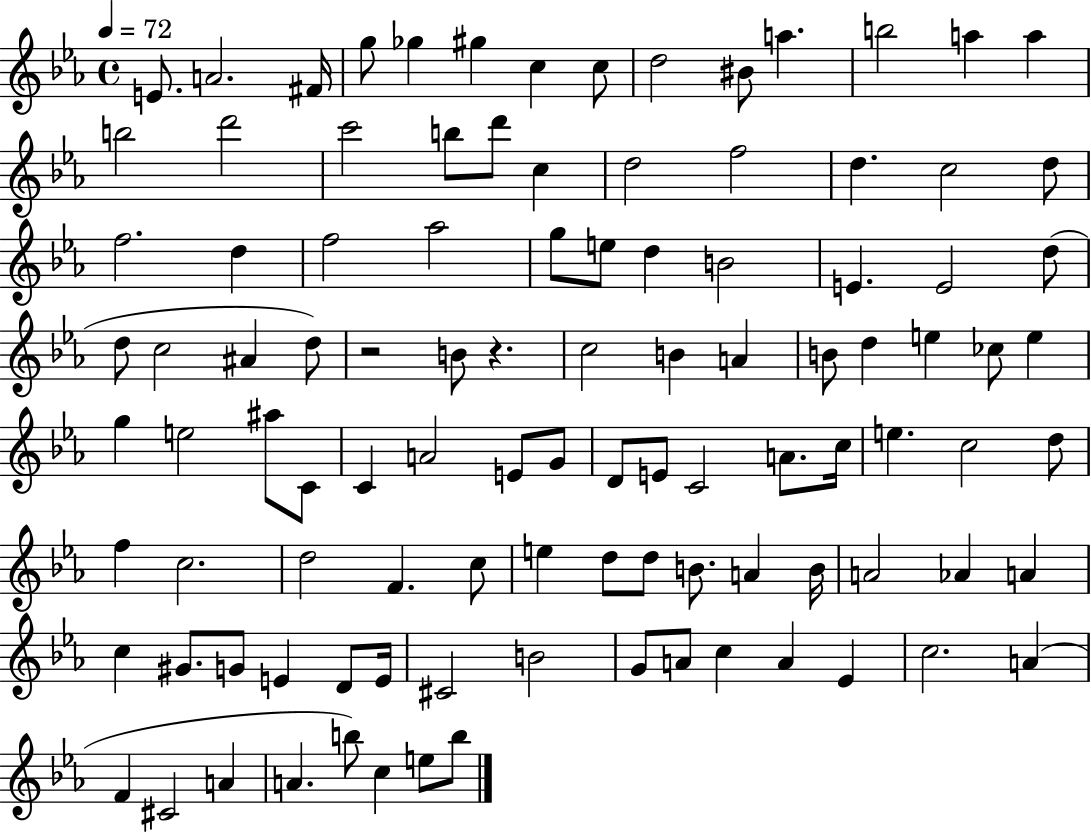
E4/e. A4/h. F#4/s G5/e Gb5/q G#5/q C5/q C5/e D5/h B#4/e A5/q. B5/h A5/q A5/q B5/h D6/h C6/h B5/e D6/e C5/q D5/h F5/h D5/q. C5/h D5/e F5/h. D5/q F5/h Ab5/h G5/e E5/e D5/q B4/h E4/q. E4/h D5/e D5/e C5/h A#4/q D5/e R/h B4/e R/q. C5/h B4/q A4/q B4/e D5/q E5/q Cb5/e E5/q G5/q E5/h A#5/e C4/e C4/q A4/h E4/e G4/e D4/e E4/e C4/h A4/e. C5/s E5/q. C5/h D5/e F5/q C5/h. D5/h F4/q. C5/e E5/q D5/e D5/e B4/e. A4/q B4/s A4/h Ab4/q A4/q C5/q G#4/e. G4/e E4/q D4/e E4/s C#4/h B4/h G4/e A4/e C5/q A4/q Eb4/q C5/h. A4/q F4/q C#4/h A4/q A4/q. B5/e C5/q E5/e B5/e